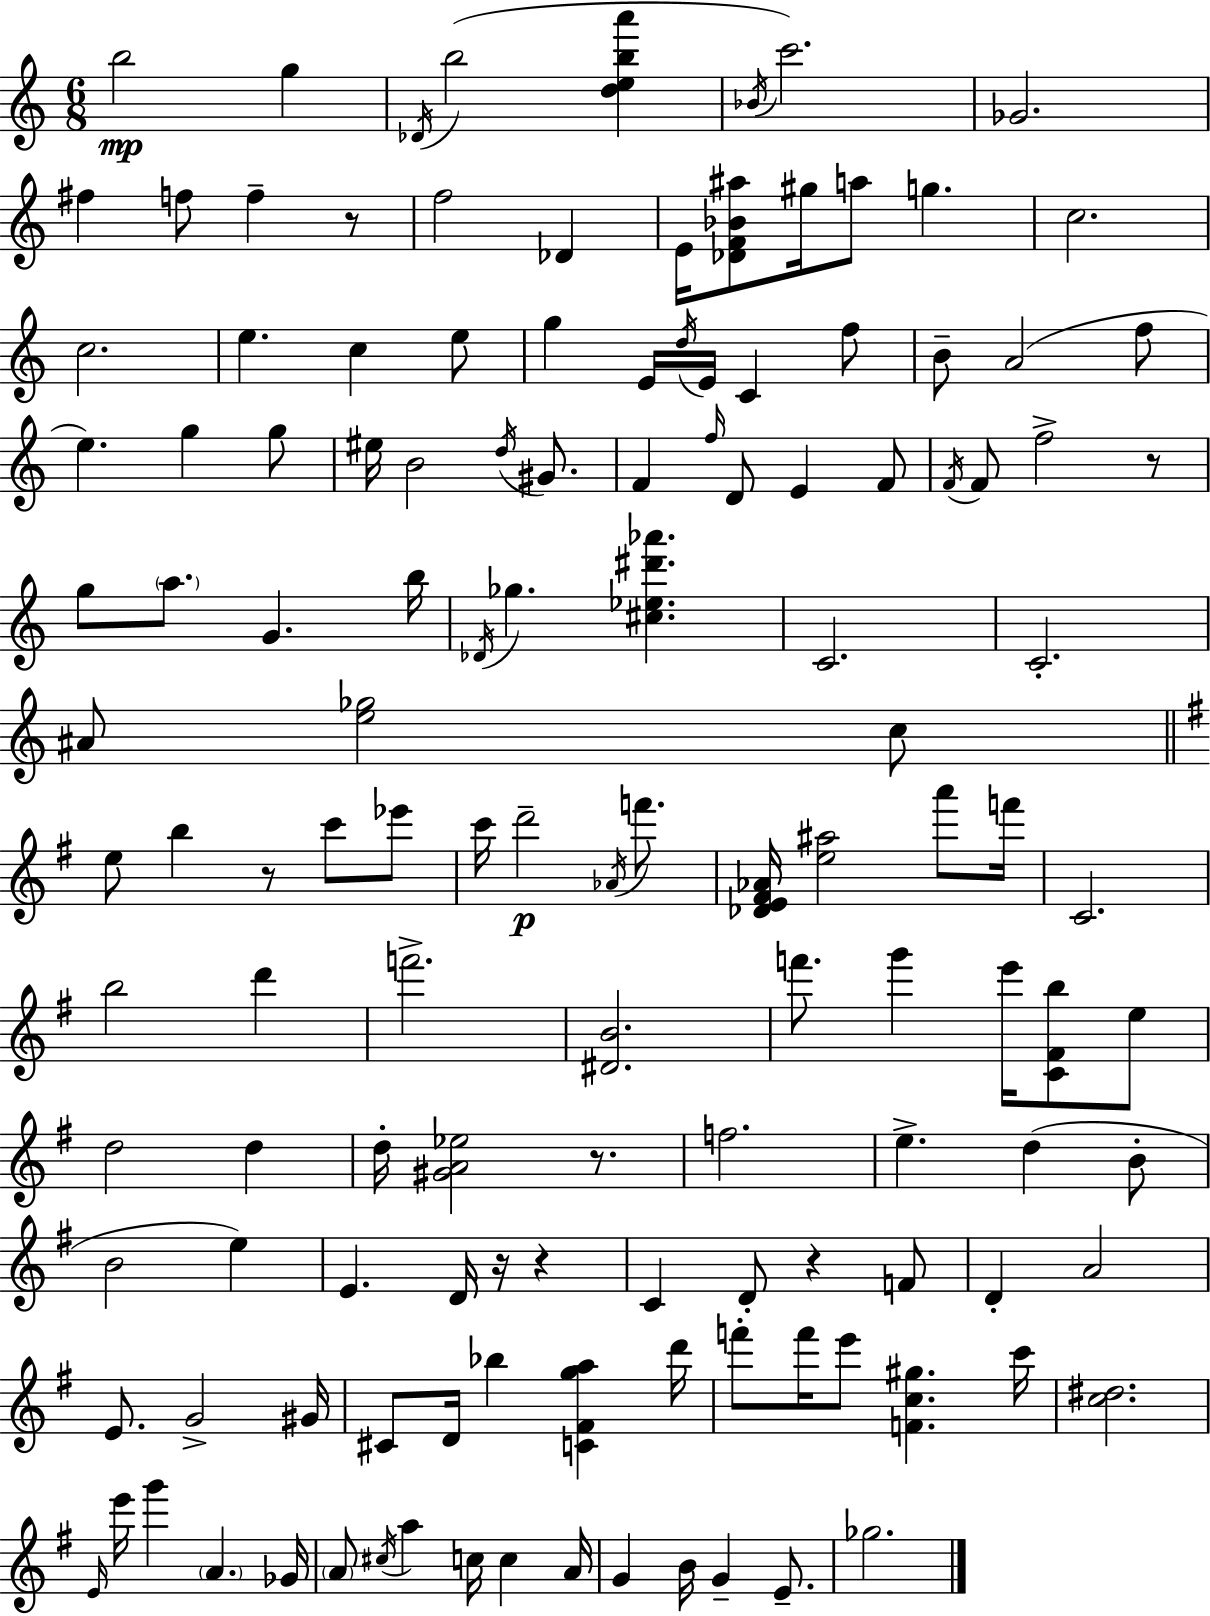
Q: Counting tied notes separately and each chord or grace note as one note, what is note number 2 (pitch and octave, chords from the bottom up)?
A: G5